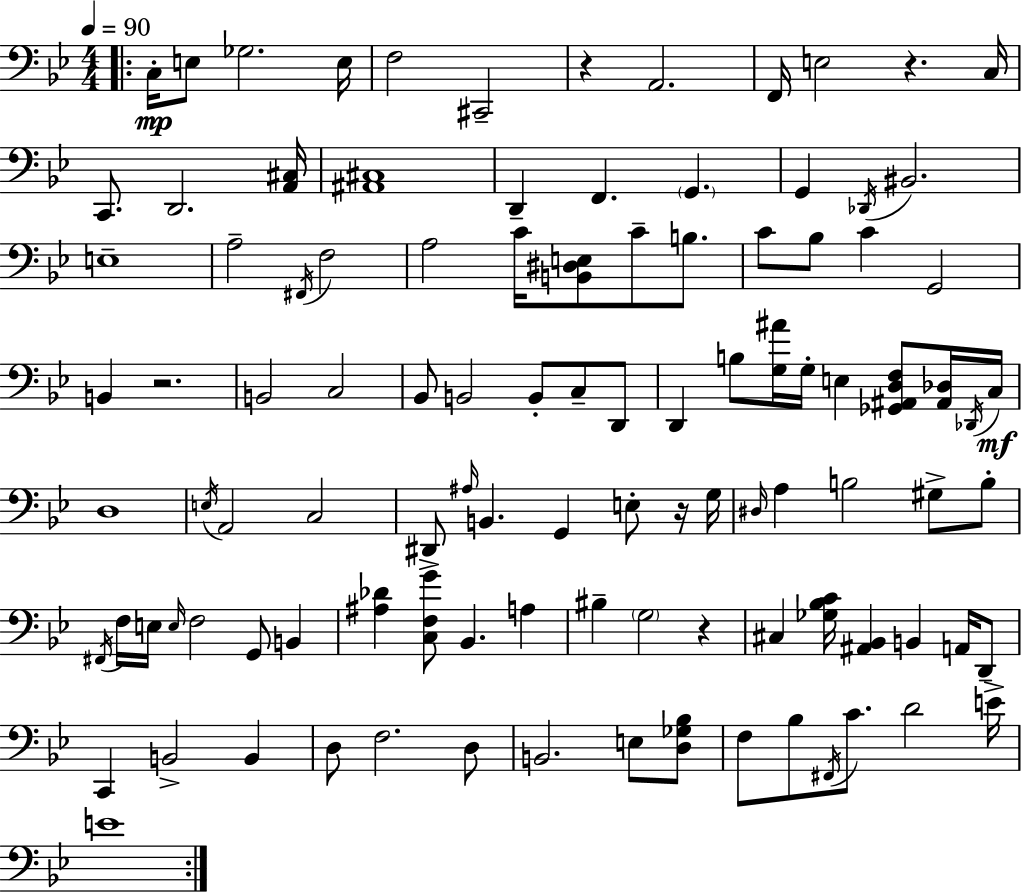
C3/s E3/e Gb3/h. E3/s F3/h C#2/h R/q A2/h. F2/s E3/h R/q. C3/s C2/e. D2/h. [A2,C#3]/s [A#2,C#3]/w D2/q F2/q. G2/q. G2/q {Db2/s} B#2/h. E3/w A3/h {F#2/s} F3/h A3/h C4/s [B2,D#3,E3]/e C4/e B3/e. C4/e Bb3/e C4/q G2/h B2/q R/h. B2/h C3/h Bb2/e B2/h B2/e C3/e D2/e D2/q B3/e [G3,A#4]/s G3/s E3/q [Gb2,A#2,D3,F3]/e [A#2,Db3]/s {Db2/s} C3/s D3/w {E3/s} A2/h C3/h D#2/e {A#3/s} B2/q. G2/q E3/e R/s G3/s {D#3/s} A3/q B3/h G#3/e B3/e {F#2/s} F3/s E3/s {E3/s} F3/h G2/e B2/q [A#3,Db4]/q [C3,F3,G4]/e Bb2/q. A3/q B#3/q G3/h R/q C#3/q [Gb3,Bb3,C4]/s [A#2,Bb2]/q B2/q A2/s D2/e C2/q B2/h B2/q D3/e F3/h. D3/e B2/h. E3/e [D3,Gb3,Bb3]/e F3/e Bb3/e {F#2/s} C4/e. D4/h E4/s E4/w